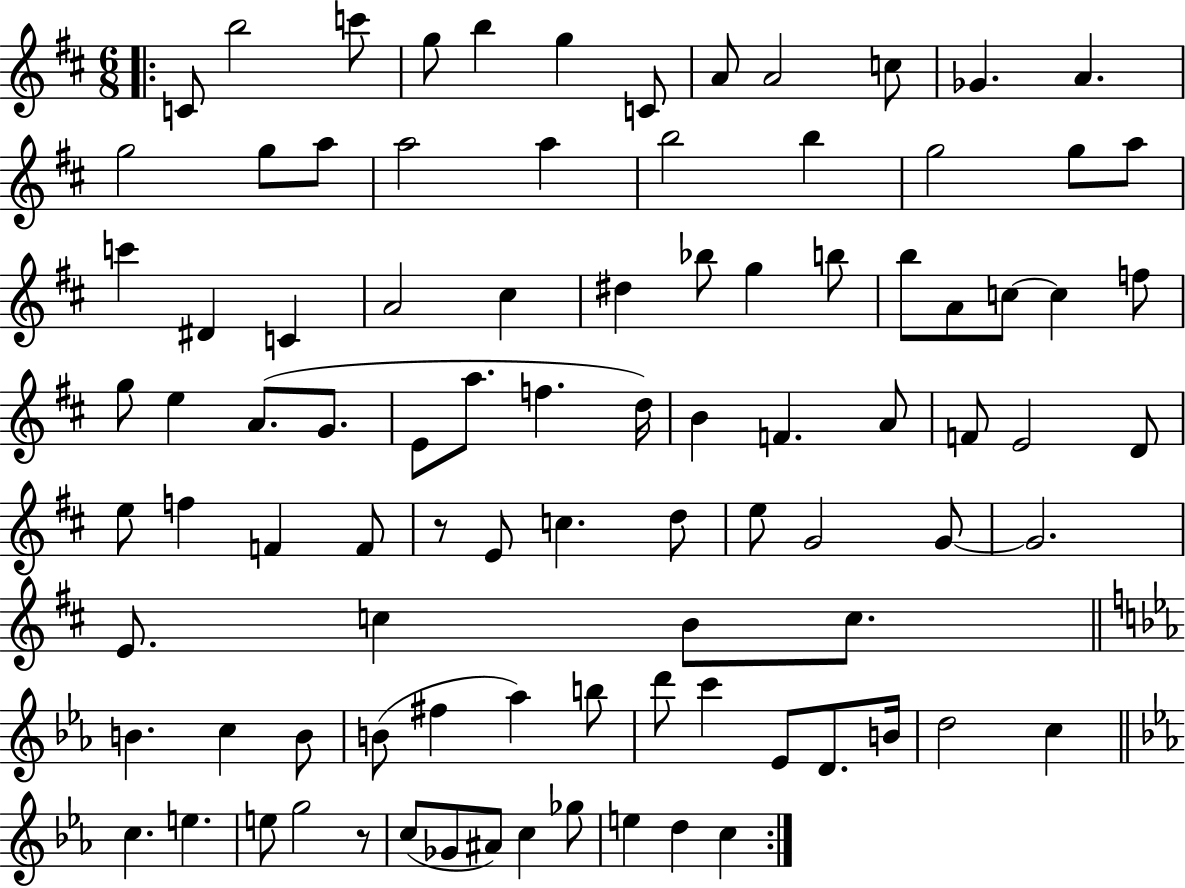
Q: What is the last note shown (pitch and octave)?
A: C5